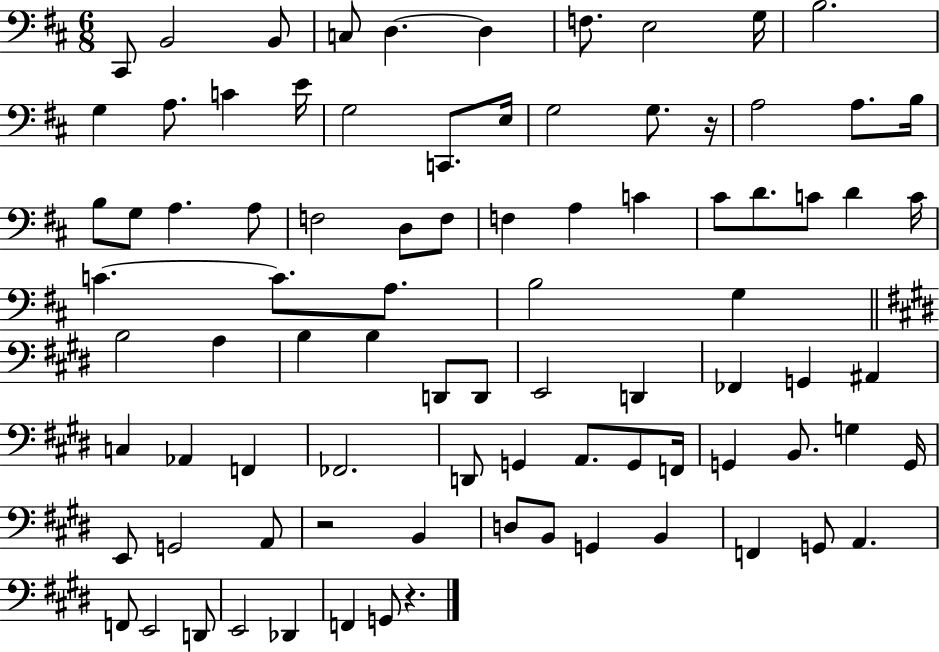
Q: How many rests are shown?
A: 3